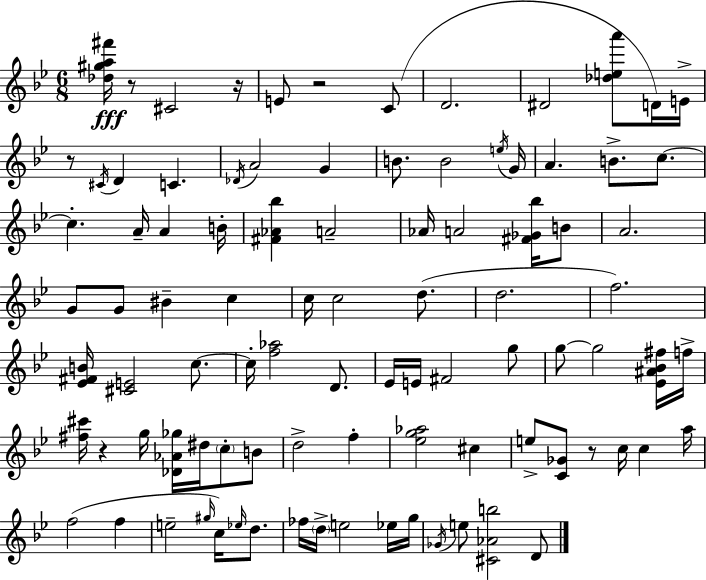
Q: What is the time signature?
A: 6/8